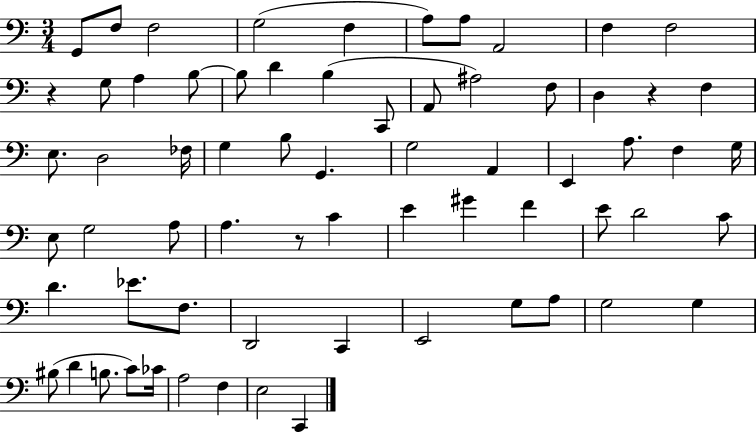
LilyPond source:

{
  \clef bass
  \numericTimeSignature
  \time 3/4
  \key c \major
  g,8 f8 f2 | g2( f4 | a8) a8 a,2 | f4 f2 | \break r4 g8 a4 b8~ | b8 d'4 b4( c,8 | a,8 ais2) f8 | d4 r4 f4 | \break e8. d2 fes16 | g4 b8 g,4. | g2 a,4 | e,4 a8. f4 g16 | \break e8 g2 a8 | a4. r8 c'4 | e'4 gis'4 f'4 | e'8 d'2 c'8 | \break d'4. ees'8. f8. | d,2 c,4 | e,2 g8 a8 | g2 g4 | \break bis8( d'4 b8. c'8) ces'16 | a2 f4 | e2 c,4 | \bar "|."
}